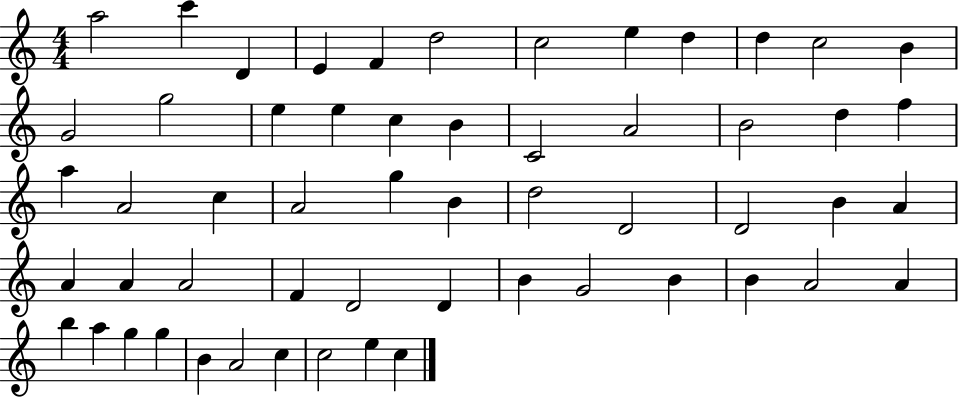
{
  \clef treble
  \numericTimeSignature
  \time 4/4
  \key c \major
  a''2 c'''4 d'4 | e'4 f'4 d''2 | c''2 e''4 d''4 | d''4 c''2 b'4 | \break g'2 g''2 | e''4 e''4 c''4 b'4 | c'2 a'2 | b'2 d''4 f''4 | \break a''4 a'2 c''4 | a'2 g''4 b'4 | d''2 d'2 | d'2 b'4 a'4 | \break a'4 a'4 a'2 | f'4 d'2 d'4 | b'4 g'2 b'4 | b'4 a'2 a'4 | \break b''4 a''4 g''4 g''4 | b'4 a'2 c''4 | c''2 e''4 c''4 | \bar "|."
}